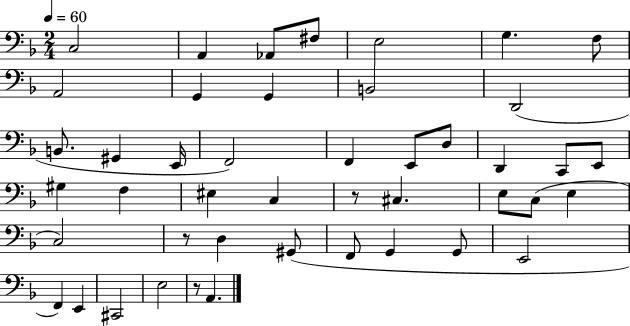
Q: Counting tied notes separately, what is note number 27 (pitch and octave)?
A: C#3